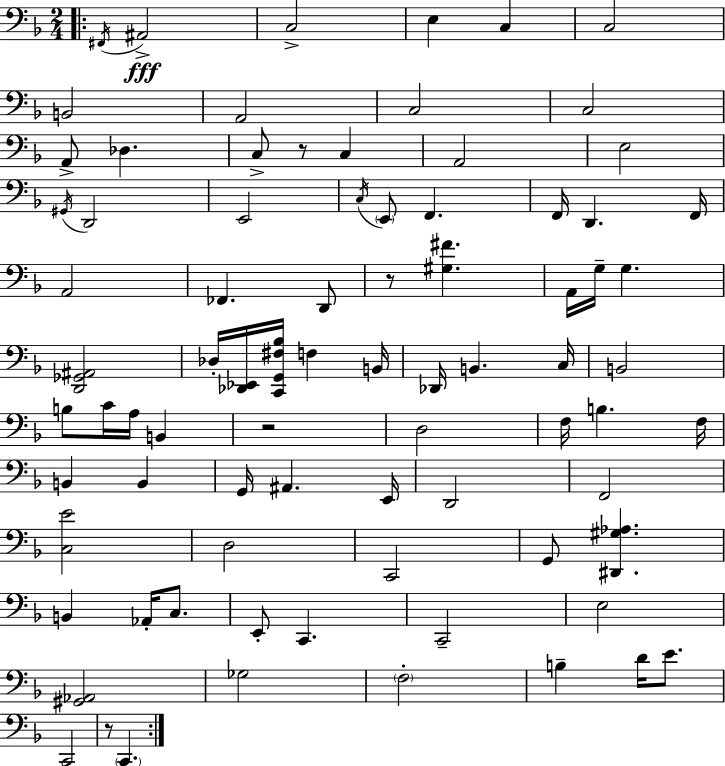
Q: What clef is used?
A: bass